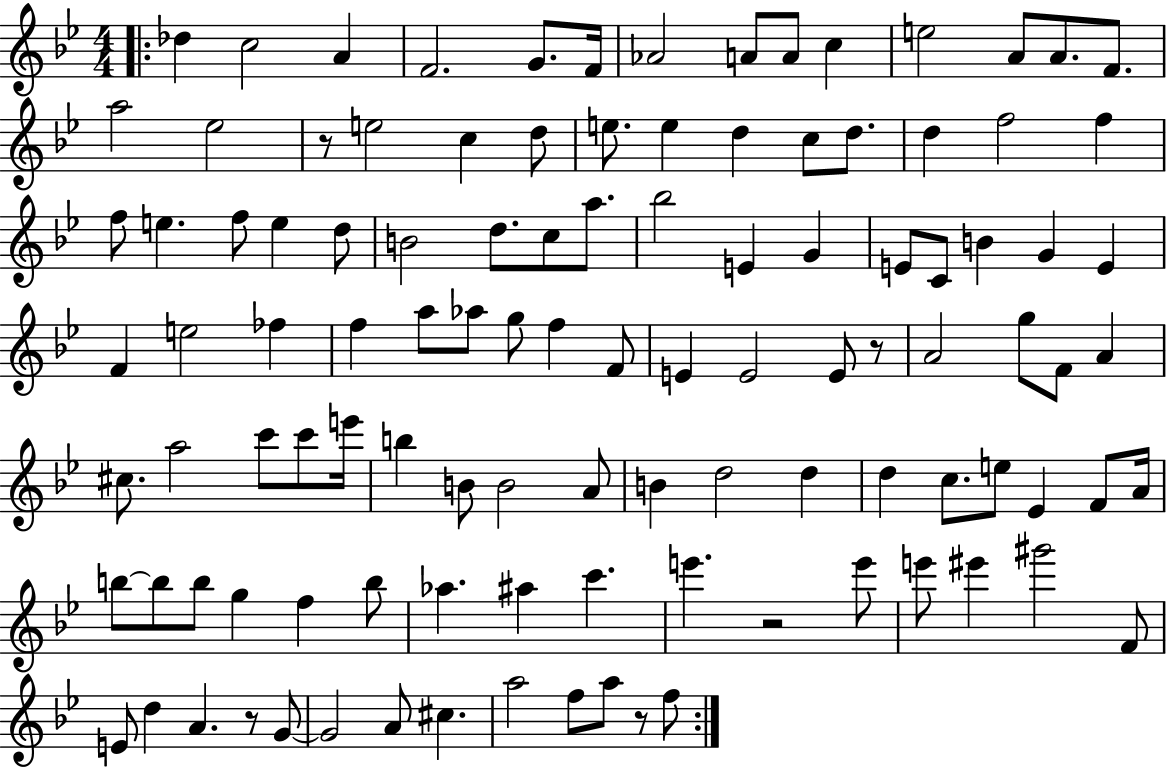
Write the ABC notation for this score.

X:1
T:
M:4/4
L:1/8
K:Bb
|: _d2 c4 A2 | F6 G3/2 F/2 | _A4 =A =A c2 | =e4 A A3/2 F3/2 |
a4 e4 | z =e4 c2 d | =e3/2 =e2 d2 c d3/2 | d2 f4 f2 |
f =e3 f =e2 d | =B4 d3/2 c a3/2 | b4 =E2 G2 | =E C =B2 G2 =E2 |
F2 =e4 _f2 | f2 a _a g f2 F | =E2 =E4 =E z | A4 g F A2 |
^c3/2 a4 =c' =c' =e'/2 | =b2 =B =B4 A | =B2 d4 d2 | d2 c3/2 =e _E2 F A/2 |
=b- =b =b g2 f2 =b | _a3 ^a2 c'3 | =e'3 z4 =e' | =e' ^e'2 ^g'4 F |
=E d2 A3 z G- | G4 A ^c3 | a4 f a z f :|